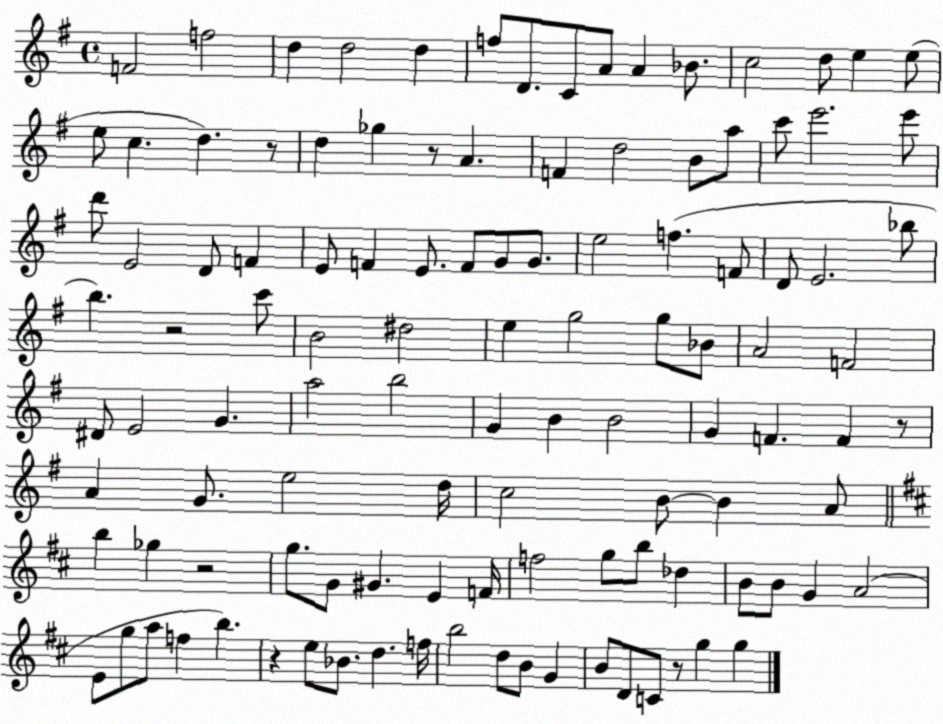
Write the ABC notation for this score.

X:1
T:
M:C
L:1/8
K:G
=F4 =f4 | d2 d4 d2 | =f D3/2 C A A2 _B3/2 | c4 d e2 (e |
e c3 d3) z | d2 _g2 z A3 | =F2 d4 B a | c' e'6 e' |
d' E4 D =F2 | E =F2 E3/2 =F G G3/2 | e4 (=f3 =F | D E6 _b |
b3) z4 c' | B4 ^d4 | e2 g4 g _B | A4 =F4 |
^D E4 G3 | a4 b4 | G2 B2 B4 | G2 =F3 =F2 z |
A2 G3/2 e4 d/2 | c4 B- B2 A ||
K:D
b2 _g2 z4 | g3/2 G ^G3 E2 =F/2 | =f4 g b _d2 | B B G2 (A4 |
E g a =f2 b3) | z2 e _B3/2 d3 =f/2 | b4 d B G2 | B D =C z g2 g2 |]